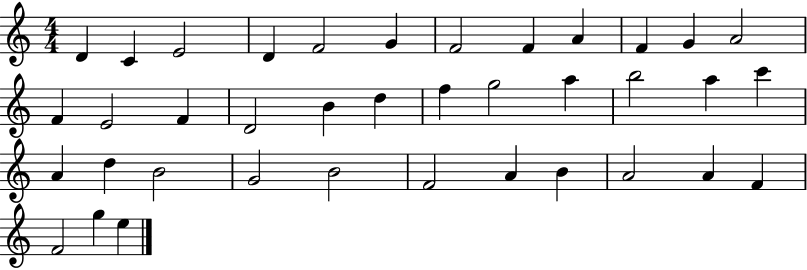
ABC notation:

X:1
T:
M:4/4
L:1/8
K:C
D2 C2 E4 | D2 F4 G2 | F4 F2 A2 | F2 G2 A4 |
F2 E4 F2 | D4 B2 d2 | f2 g4 a2 | b4 a2 c'2 |
A2 d2 B4 | G4 B4 | F4 A2 B2 | A4 A2 F2 |
F4 g2 e2 |]